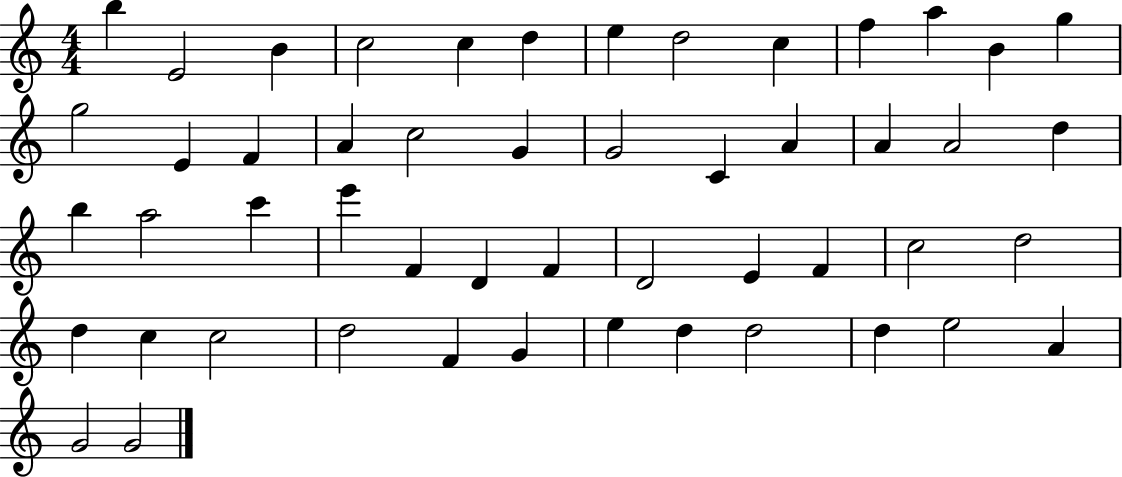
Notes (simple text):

B5/q E4/h B4/q C5/h C5/q D5/q E5/q D5/h C5/q F5/q A5/q B4/q G5/q G5/h E4/q F4/q A4/q C5/h G4/q G4/h C4/q A4/q A4/q A4/h D5/q B5/q A5/h C6/q E6/q F4/q D4/q F4/q D4/h E4/q F4/q C5/h D5/h D5/q C5/q C5/h D5/h F4/q G4/q E5/q D5/q D5/h D5/q E5/h A4/q G4/h G4/h